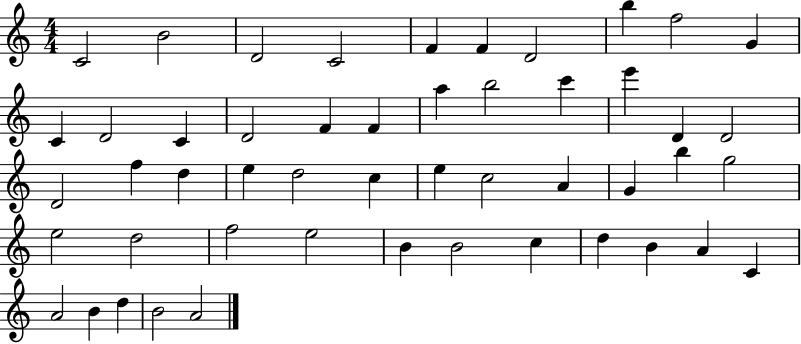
C4/h B4/h D4/h C4/h F4/q F4/q D4/h B5/q F5/h G4/q C4/q D4/h C4/q D4/h F4/q F4/q A5/q B5/h C6/q E6/q D4/q D4/h D4/h F5/q D5/q E5/q D5/h C5/q E5/q C5/h A4/q G4/q B5/q G5/h E5/h D5/h F5/h E5/h B4/q B4/h C5/q D5/q B4/q A4/q C4/q A4/h B4/q D5/q B4/h A4/h